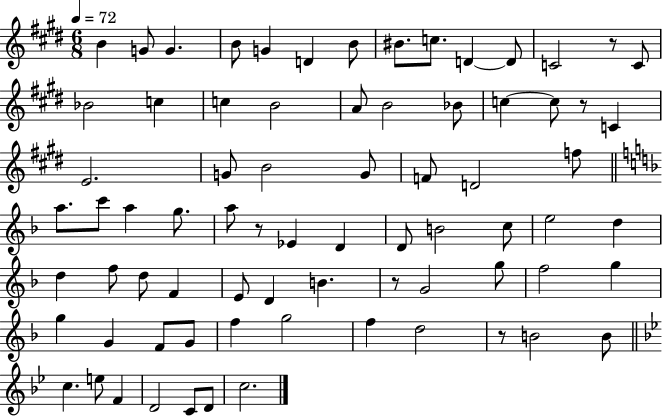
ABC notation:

X:1
T:
M:6/8
L:1/8
Q:1/4=72
K:E
B2 =G =G3 | B =G2 =D2 B | ^B3/2 =c3/2 =D2- =D | =C4 z =C |
_B4 =c2 | =c2 B4 | A B4 _B | =c2- =c z =C2 |
E6 | =G B4 =G | =F =D4 =f ||
K:F
a3/2 c' a2 g3/2 | a z _E2 D2 | D =B4 c | e4 d2 |
d2 f d F2 | E D2 =B3 | z G4 g | f4 g2 |
g2 G2 F G | f2 g4 | f2 d4 | z =B4 =B ||
K:Bb
c3 =e F2 | D4 C D | c6 |]